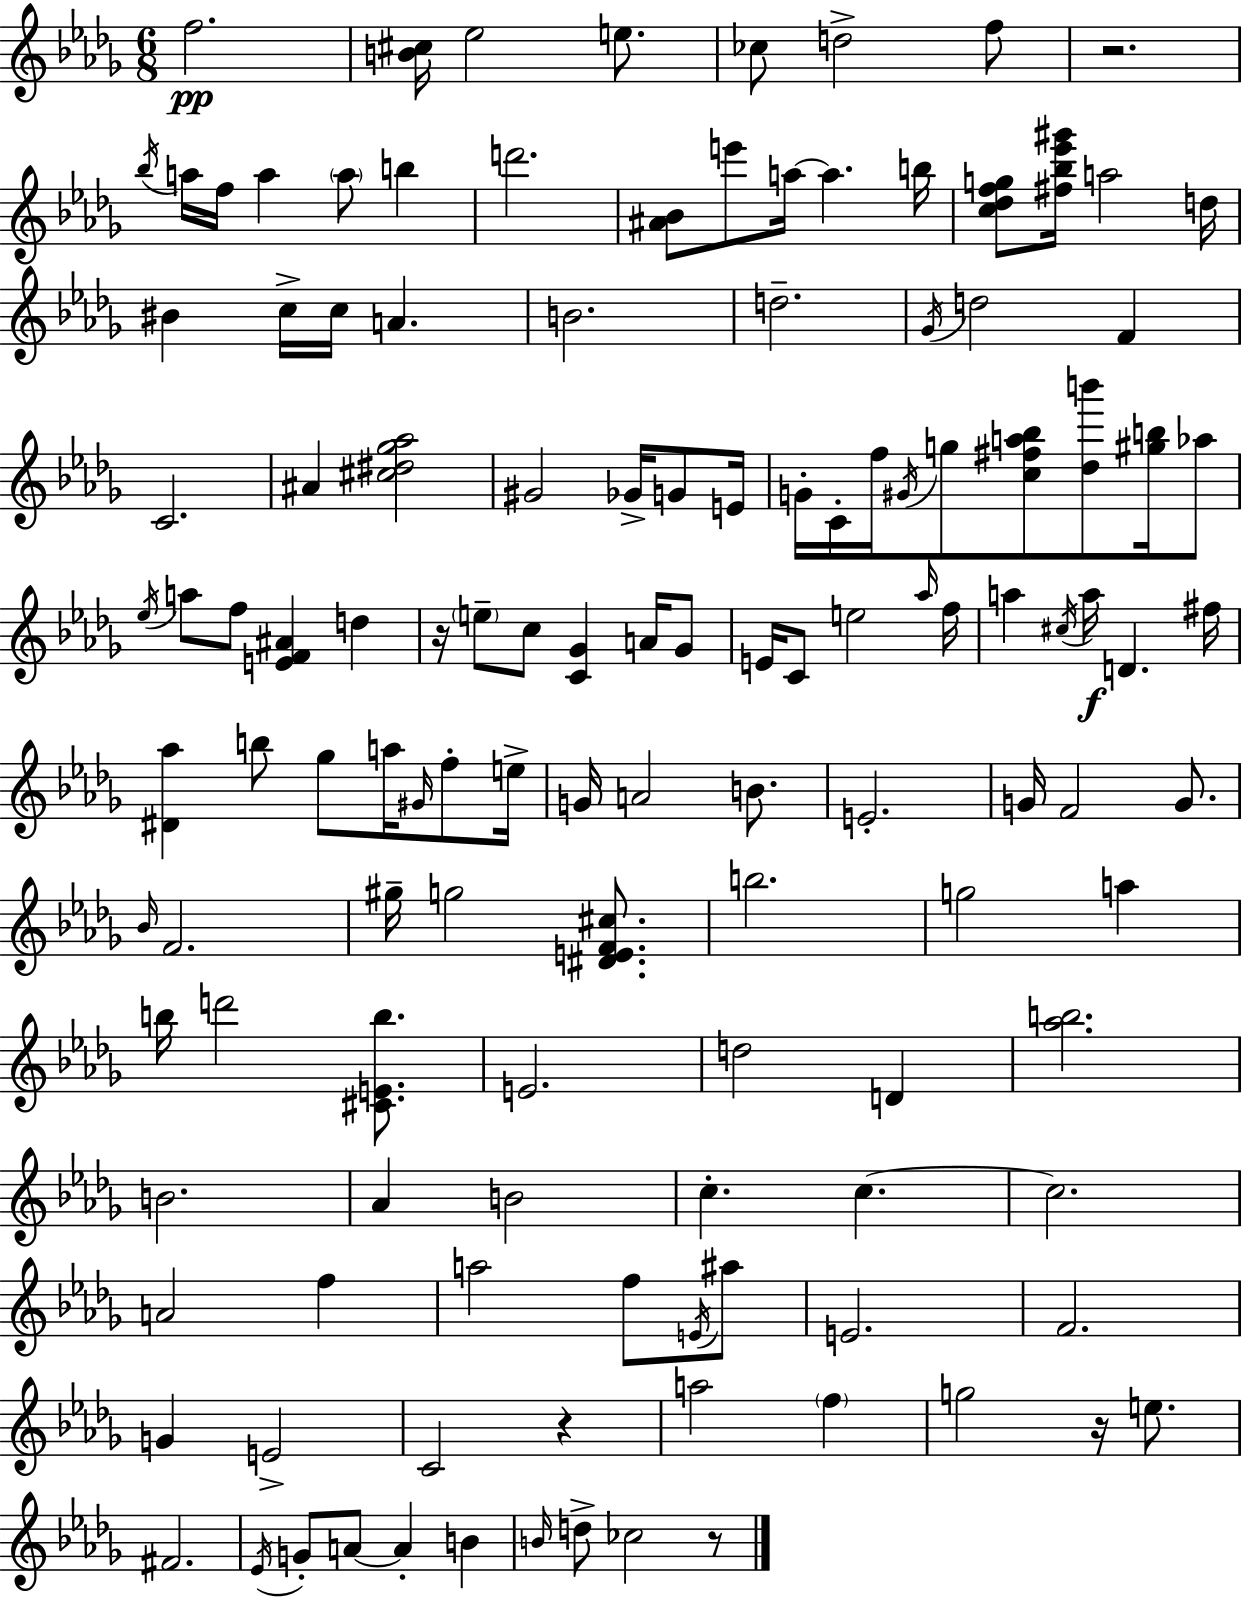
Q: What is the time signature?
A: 6/8